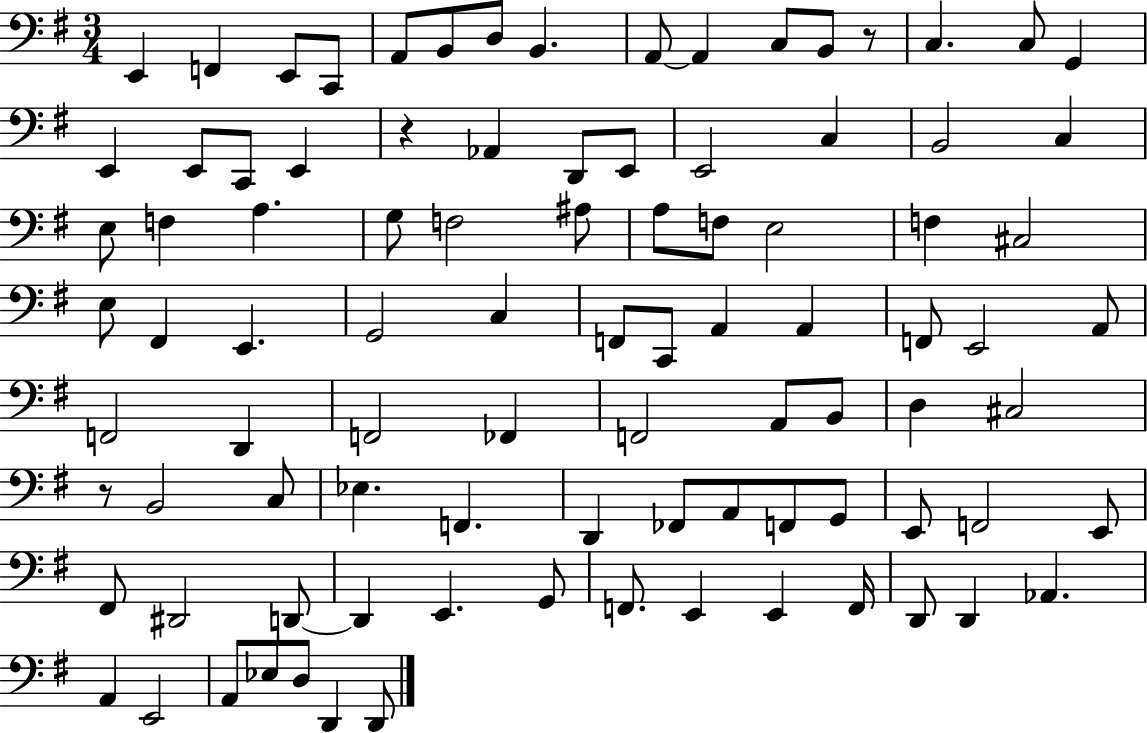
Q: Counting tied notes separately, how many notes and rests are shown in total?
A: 93